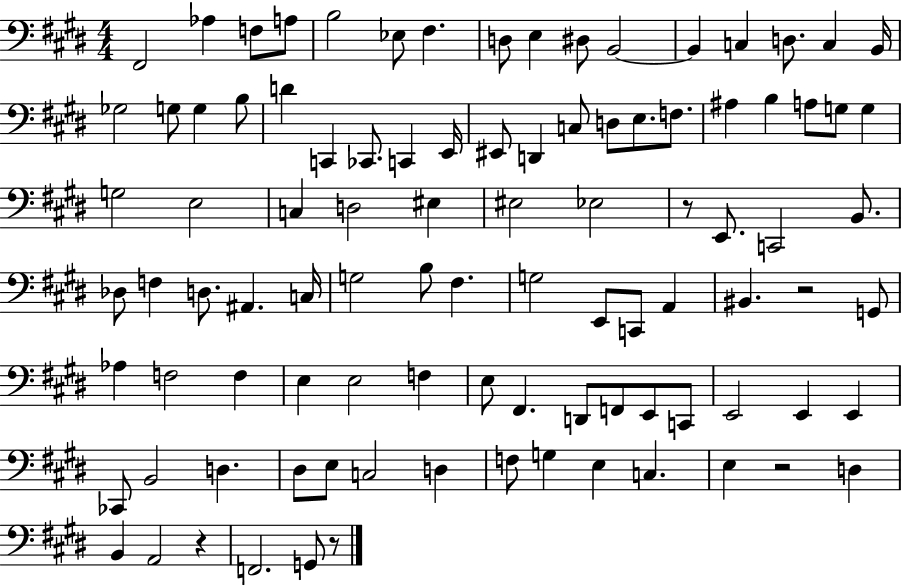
X:1
T:
M:4/4
L:1/8
K:E clef=bass
F,,4 _A,2 =F, =A, | B,4 _E, F,3 | =D, E,2 ^D, B,,4- | B,,2 =C,2 =D,3/2 =C,2 B,,/2 |
_G,4 =G, =G,2 B, | =D2 =C,,2 _C,,3/2 =C,,2 E,,/2 | ^E,, =D,,2 =C, =D, =E,3/2 =F,3/2 | ^A,2 B,2 =A, =G, =G,2 |
=G,4 E,4 | =C,2 =D,4 ^E,2 | ^E,4 _E,4 | z E,,3/2 =C,,4 B,,3/2 |
_D, =F,2 =D,3/2 ^A,,3 =C,/2 | =G,4 B, F,3 | =G,4 E,, =C,, A,,2 | ^B,,3 z4 =G,, |
_A,2 =F,4 =F,2 | E,2 E,4 =F,2 | E, F,,3 =D,, =F,, E,, =C,, | E,,4 E,,2 E,,2 |
_C,, B,,4 =D,3 | D, E, =C,4 =D,2 | =F, =G,2 E,2 =C,3 | E,2 z4 =D,2 |
B,,2 A,,4 z2 | =F,,6 =G,, z |]